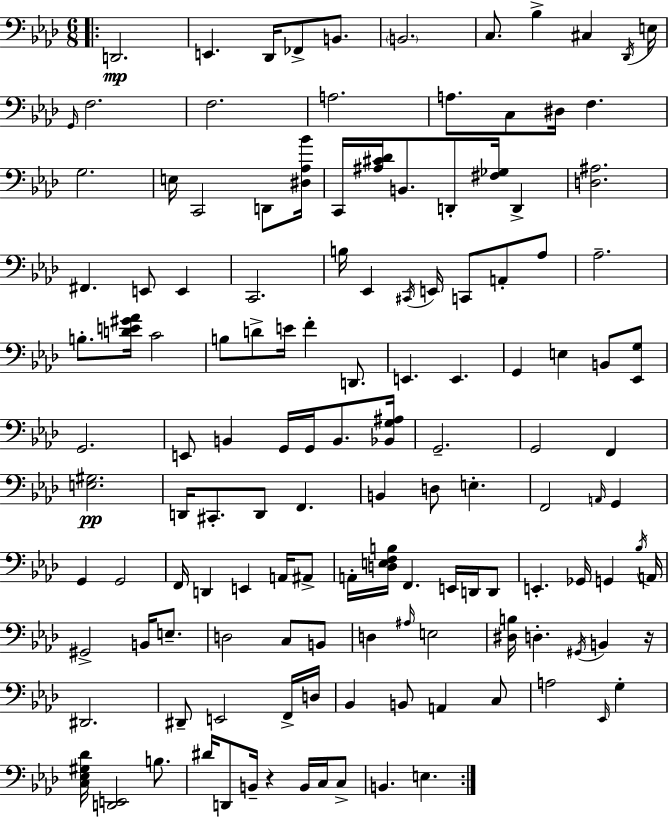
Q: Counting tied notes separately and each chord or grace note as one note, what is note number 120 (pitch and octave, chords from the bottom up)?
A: Eb2